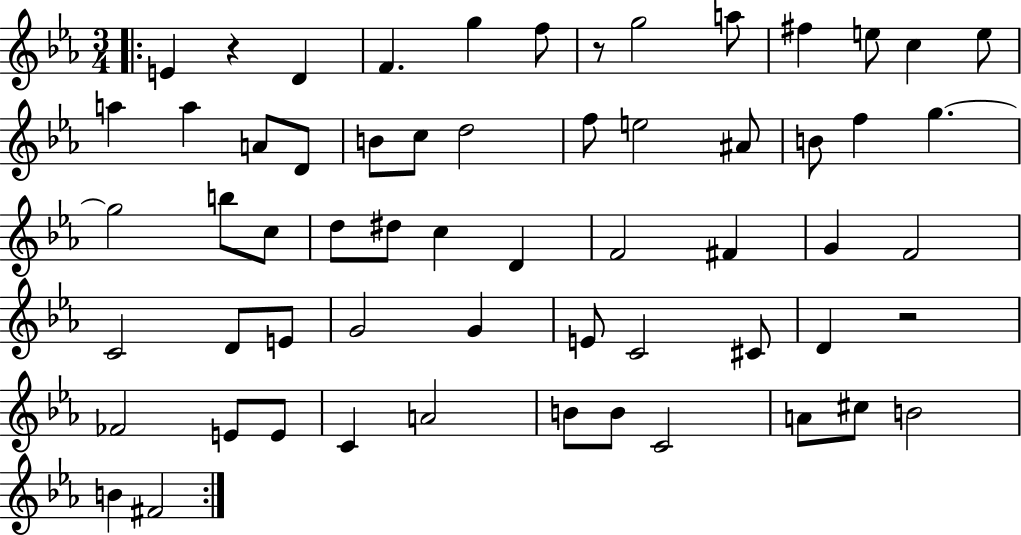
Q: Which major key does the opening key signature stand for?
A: Eb major